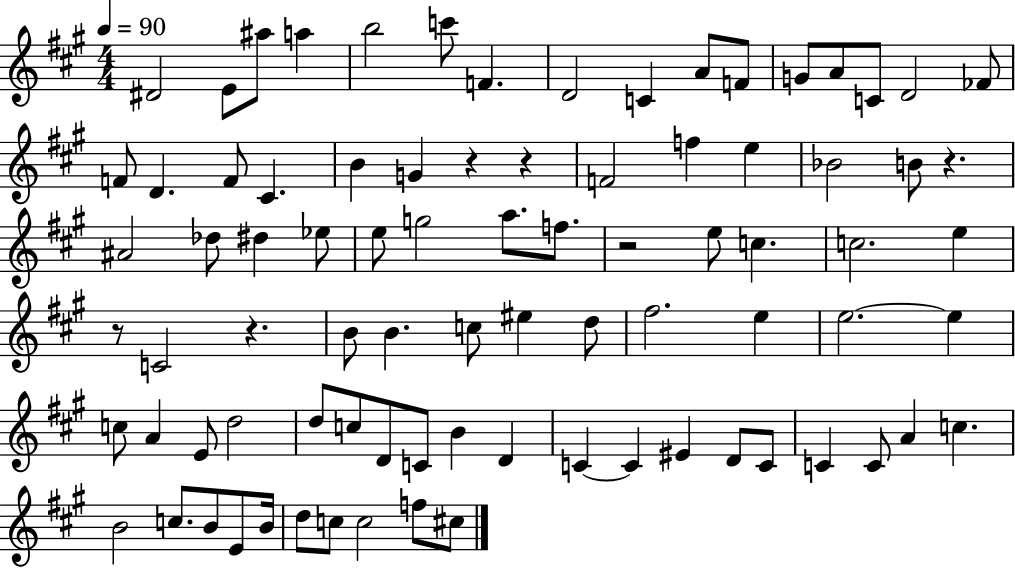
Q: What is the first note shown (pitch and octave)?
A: D#4